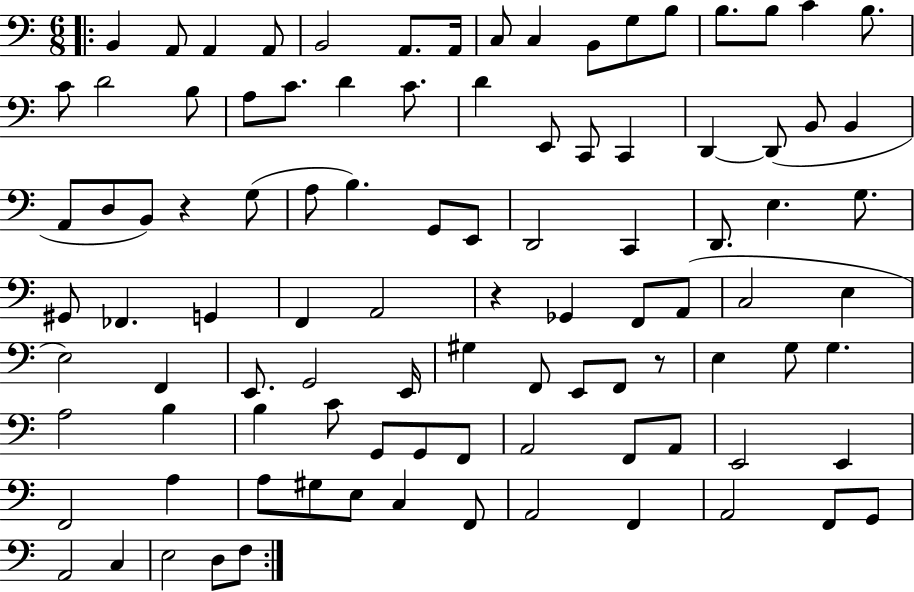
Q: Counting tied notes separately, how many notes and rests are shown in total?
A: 98